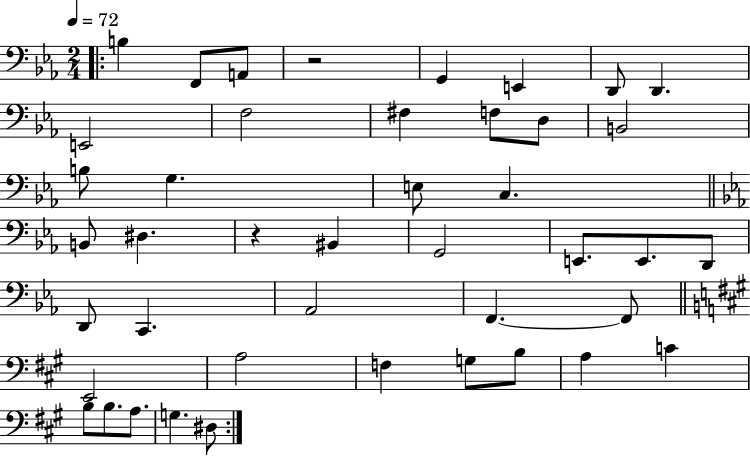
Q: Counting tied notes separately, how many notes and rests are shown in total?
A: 43